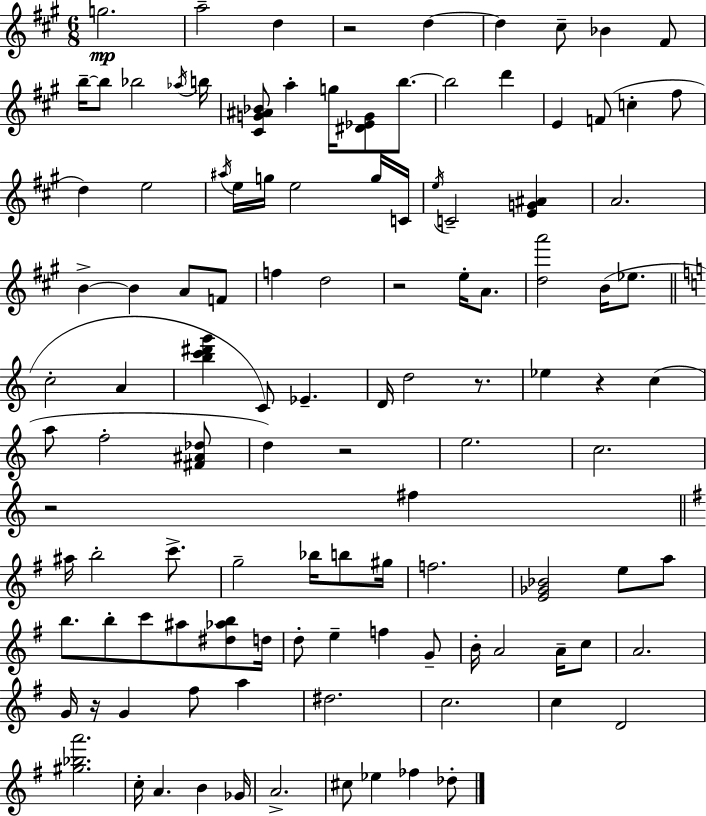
G5/h. A5/h D5/q R/h D5/q D5/q C#5/e Bb4/q F#4/e B5/s B5/e Bb5/h {Ab5/s} B5/s [C#4,G4,A#4,Bb4]/e A5/q G5/s [D#4,Eb4,G4]/e B5/e. B5/h D6/q E4/q F4/e C5/q F#5/e D5/q E5/h {A#5/s} E5/s G5/s E5/h G5/s C4/s {E5/s} C4/h [E4,G4,A#4]/q A4/h. B4/q B4/q A4/e F4/e F5/q D5/h R/h E5/s A4/e. [D5,A6]/h B4/s Eb5/e. C5/h A4/q [B5,C6,D#6,G6]/q C4/e Eb4/q. D4/s D5/h R/e. Eb5/q R/q C5/q A5/e F5/h [F#4,A#4,Db5]/e D5/q R/h E5/h. C5/h. R/h F#5/q A#5/s B5/h C6/e. G5/h Bb5/s B5/e G#5/s F5/h. [E4,Gb4,Bb4]/h E5/e A5/e B5/e. B5/e C6/e A#5/e [D#5,Ab5,B5]/e D5/s D5/e E5/q F5/q G4/e B4/s A4/h A4/s C5/e A4/h. G4/s R/s G4/q F#5/e A5/q D#5/h. C5/h. C5/q D4/h [G#5,Bb5,A6]/h. C5/s A4/q. B4/q Gb4/s A4/h. C#5/e Eb5/q Fb5/q Db5/e